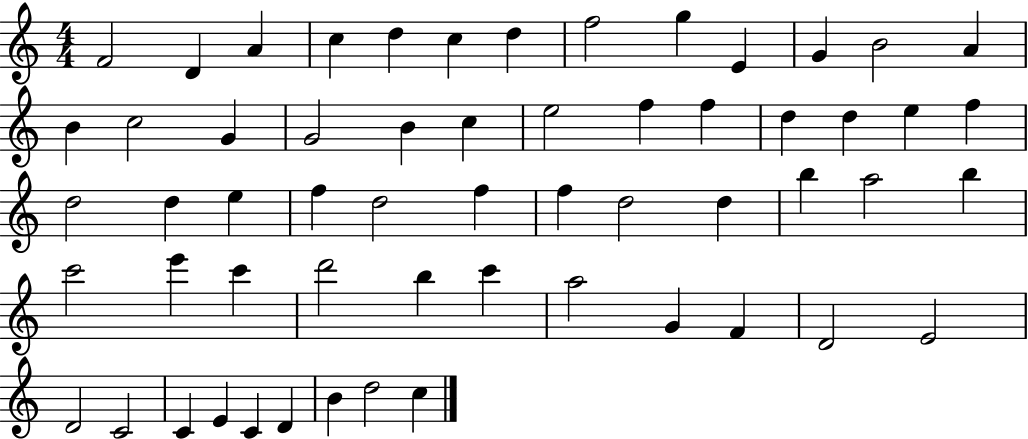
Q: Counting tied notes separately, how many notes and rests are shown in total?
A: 58